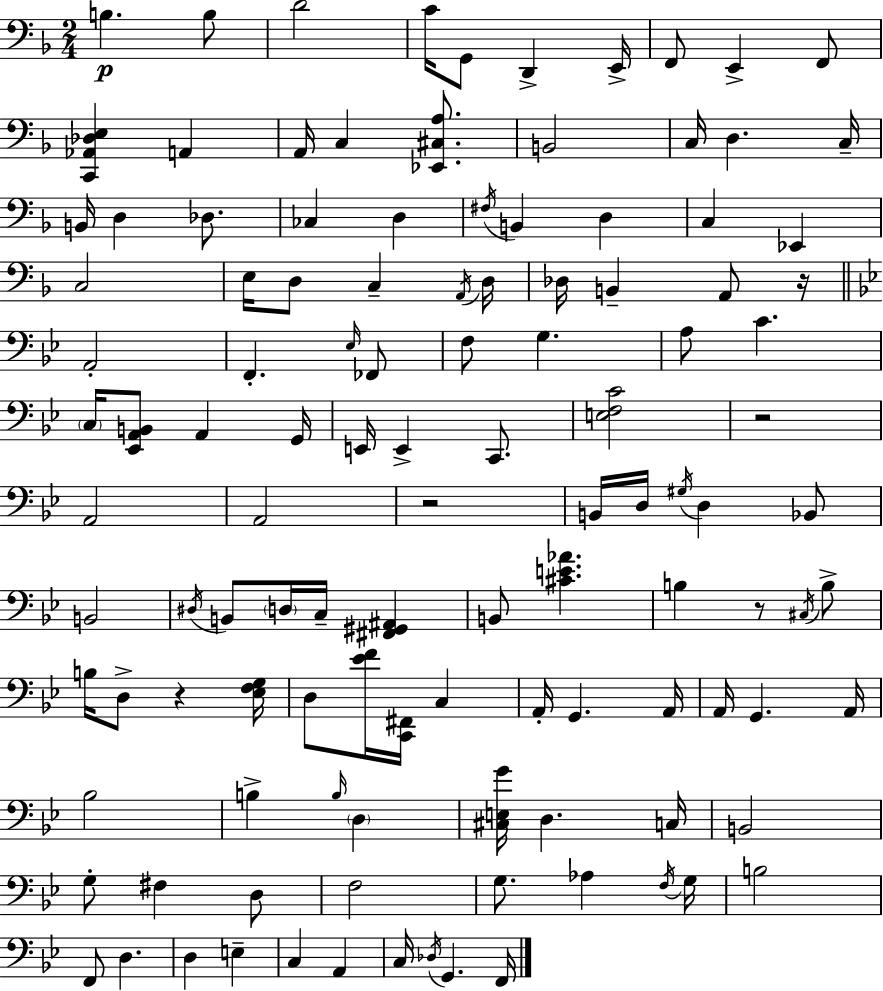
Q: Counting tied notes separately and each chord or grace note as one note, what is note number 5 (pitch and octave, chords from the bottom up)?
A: G2